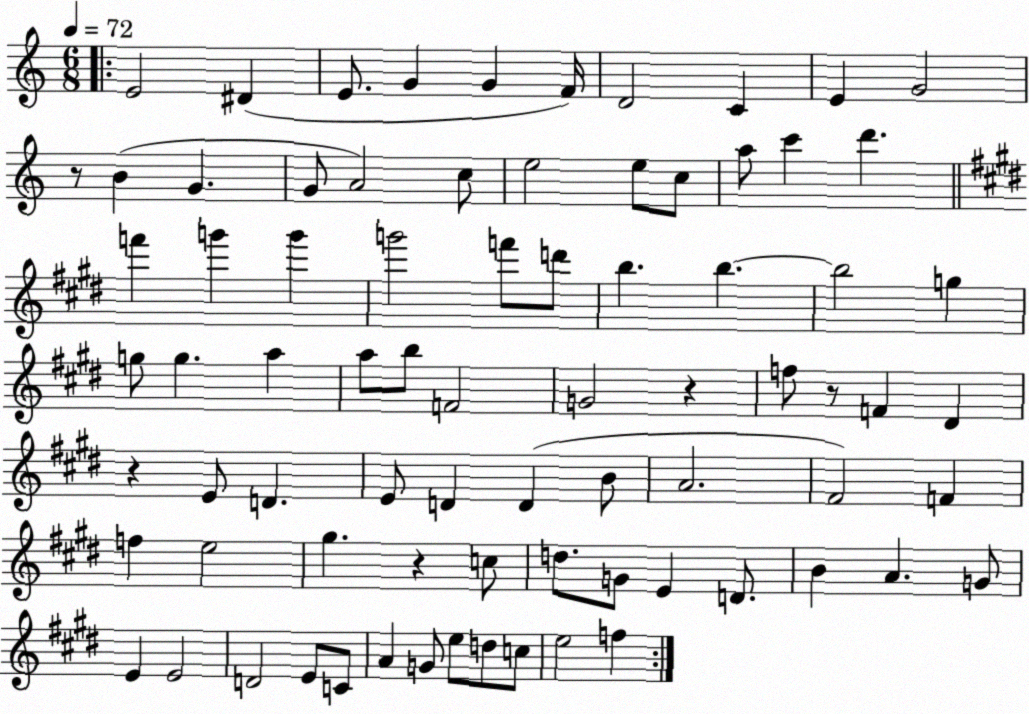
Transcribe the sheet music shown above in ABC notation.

X:1
T:
M:6/8
L:1/8
Q:1/4=72
K:C
|: E4 (^D2 | E3/2 G2 G2 F/2) | D4 C2 | E2 G4 |
z (B2 G3 | G A4) c | e4 e c | a c'2 d'3 ||
K:E
=f'2 =g'2 =g'2 | =g'4 =f' =d' | b3 b3- | b4 =g2 |
=g =g3 a2 | a b =F4 | =G4 z2 | =f z =F2 D2 |
z2 E =D3 | E =D2 (=D2 B | A6 | F4) =F2 |
=f2 e4 | g3 z2 =c | =d3/2 =G E2 =D3/2 | B2 A3 =G |
E2 E4 | =D4 E =C | A2 =G e =d =c | e4 =f2 :|